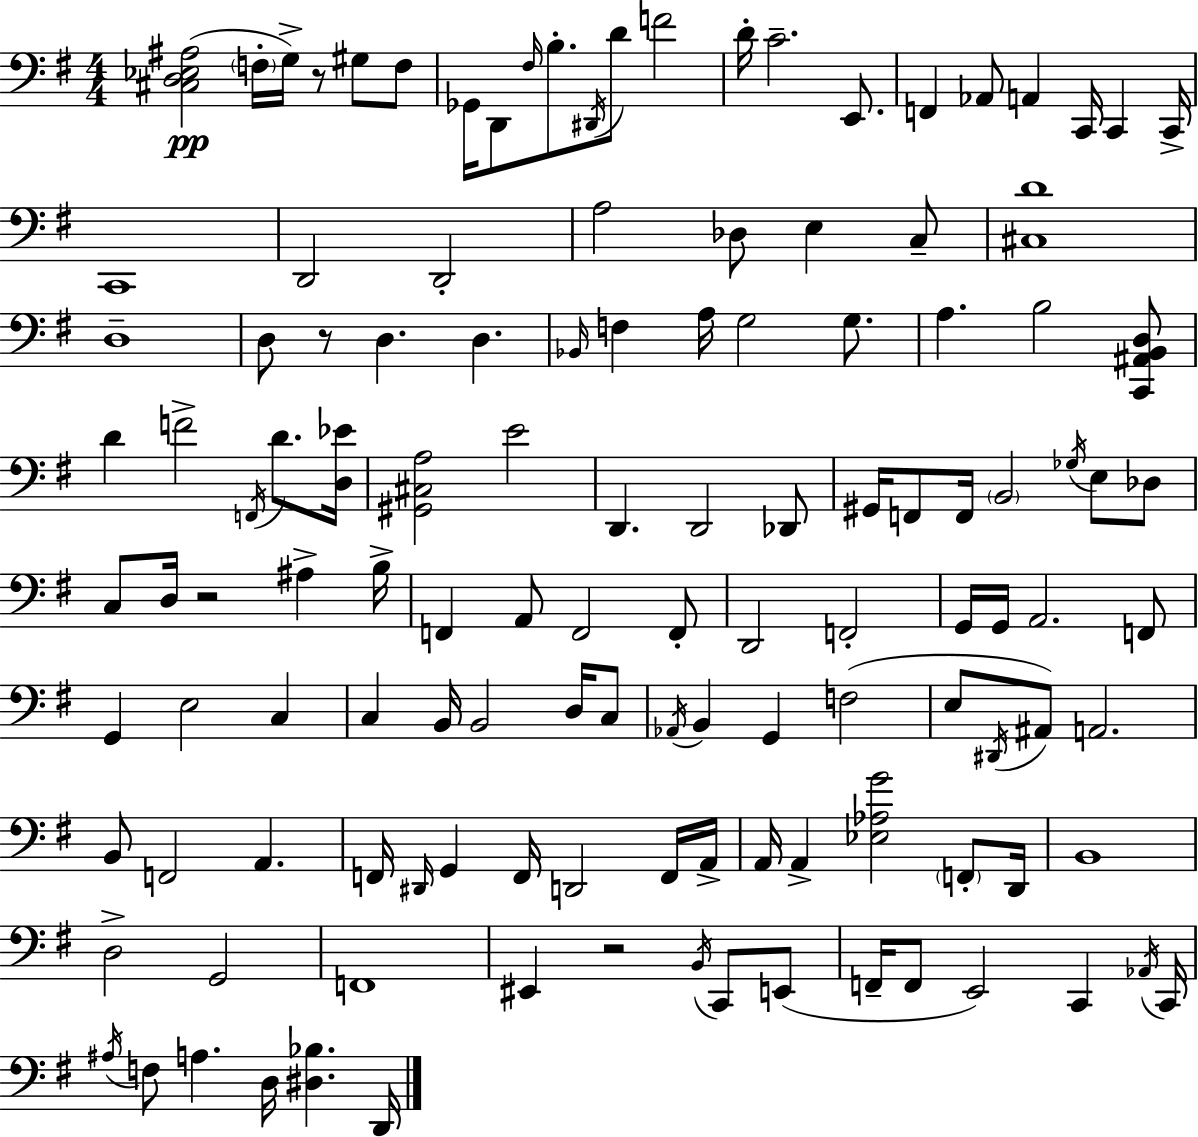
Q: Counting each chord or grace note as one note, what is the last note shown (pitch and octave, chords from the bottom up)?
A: D2